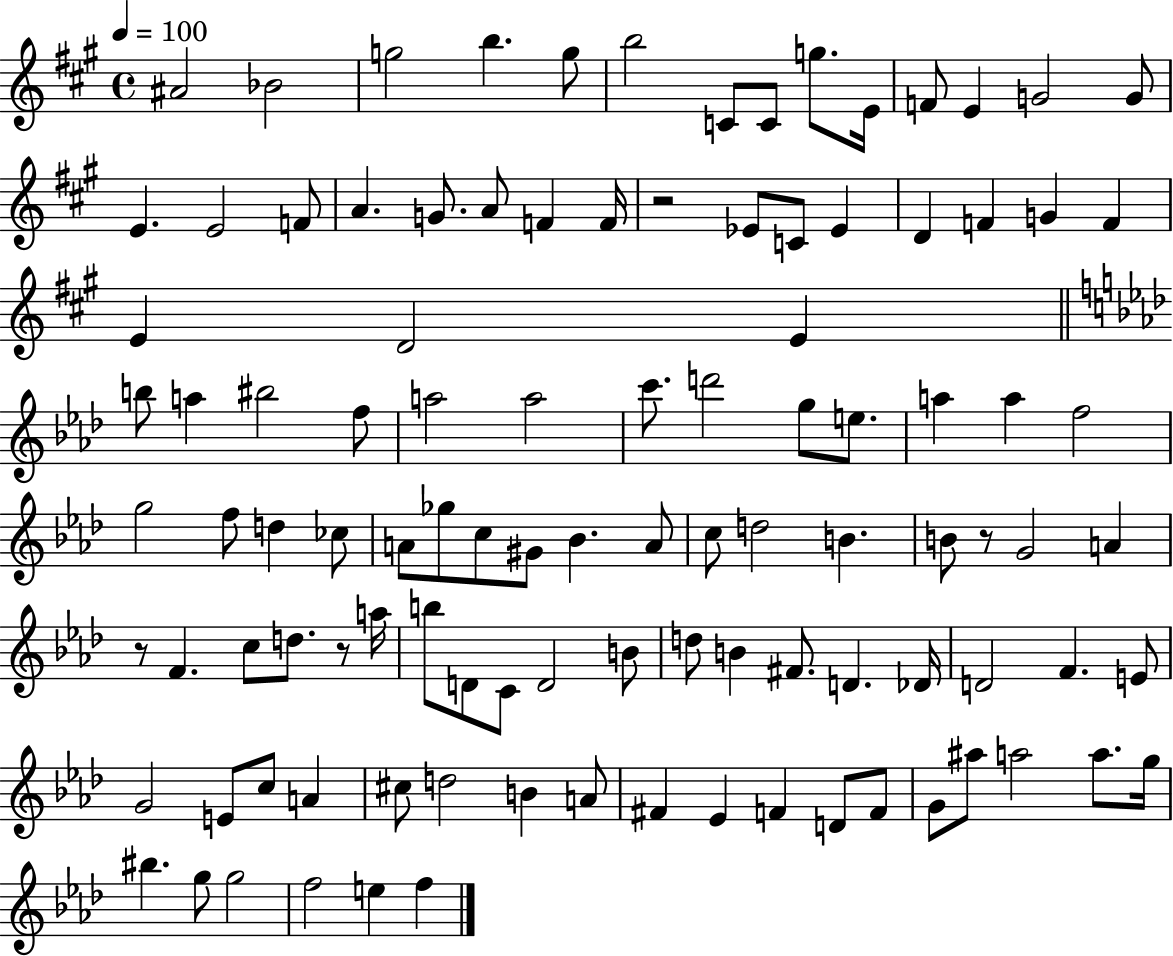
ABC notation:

X:1
T:
M:C
L:1/8
Q:1/4=100
K:A
^A4 _B4 | =g4 b3 =g | b4 =C =C =g3/2 E/2 | =F E2 =G4 =G |
E3 E4 =F | A3 =G3/2 A =F2 =F/2 | z4 _E =C _E2 | D2 =F2 =G2 =F2 |
E2 D4 E2 ||
K:Ab
=b =a2 ^b4 f | =a4 =a4 | c'3/2 =d'4 g =e3/2 | =a2 =a2 f4 |
g4 f =d2 _c | =A _g c ^G B3 =A | c =d4 =B3 | =B z G4 =A2 |
z F3 c =d3/2 z =a/2 | =b =D C =D4 =B | =d =B2 ^F3/2 =D3 _D/2 | =D4 F3 =E |
G4 =E c =A2 | ^c =d4 =B2 =A | ^F2 E2 =F2 =D =F | G ^a =a4 =a3/2 g/2 |
^b3 g g4 | f4 =e2 f2 |]